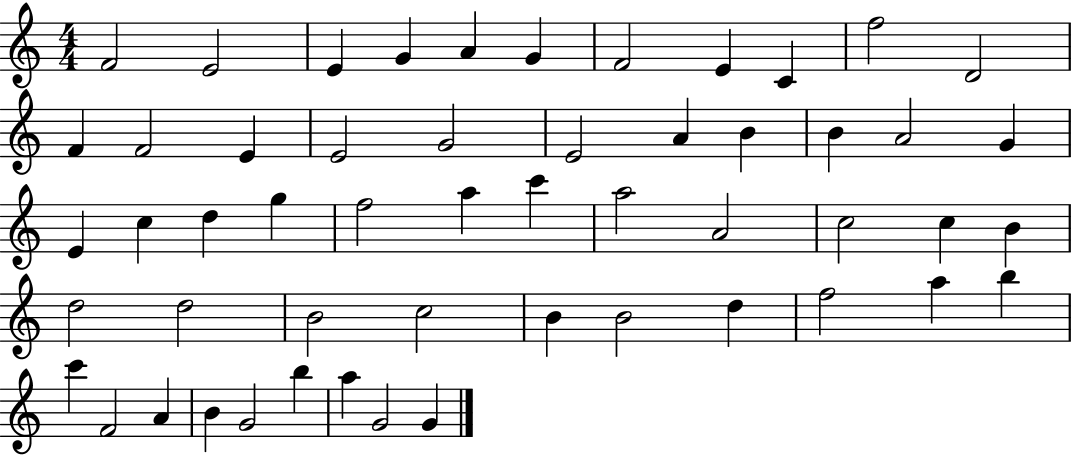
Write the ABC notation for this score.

X:1
T:
M:4/4
L:1/8
K:C
F4 E4 | E2 G2 A2 G2 | F4 E2 C2 | f4 D4 |
F2 F4 E2 | E4 G4 | E4 A2 B2 | B2 A4 G2 |
E2 c2 d2 g2 | f4 a2 c'2 | a4 A4 | c4 c2 B2 |
d4 d4 | B4 c4 | B2 B4 d2 | f4 a2 b2 |
c'2 F4 A2 | B2 G4 b2 | a2 G4 G2 |]